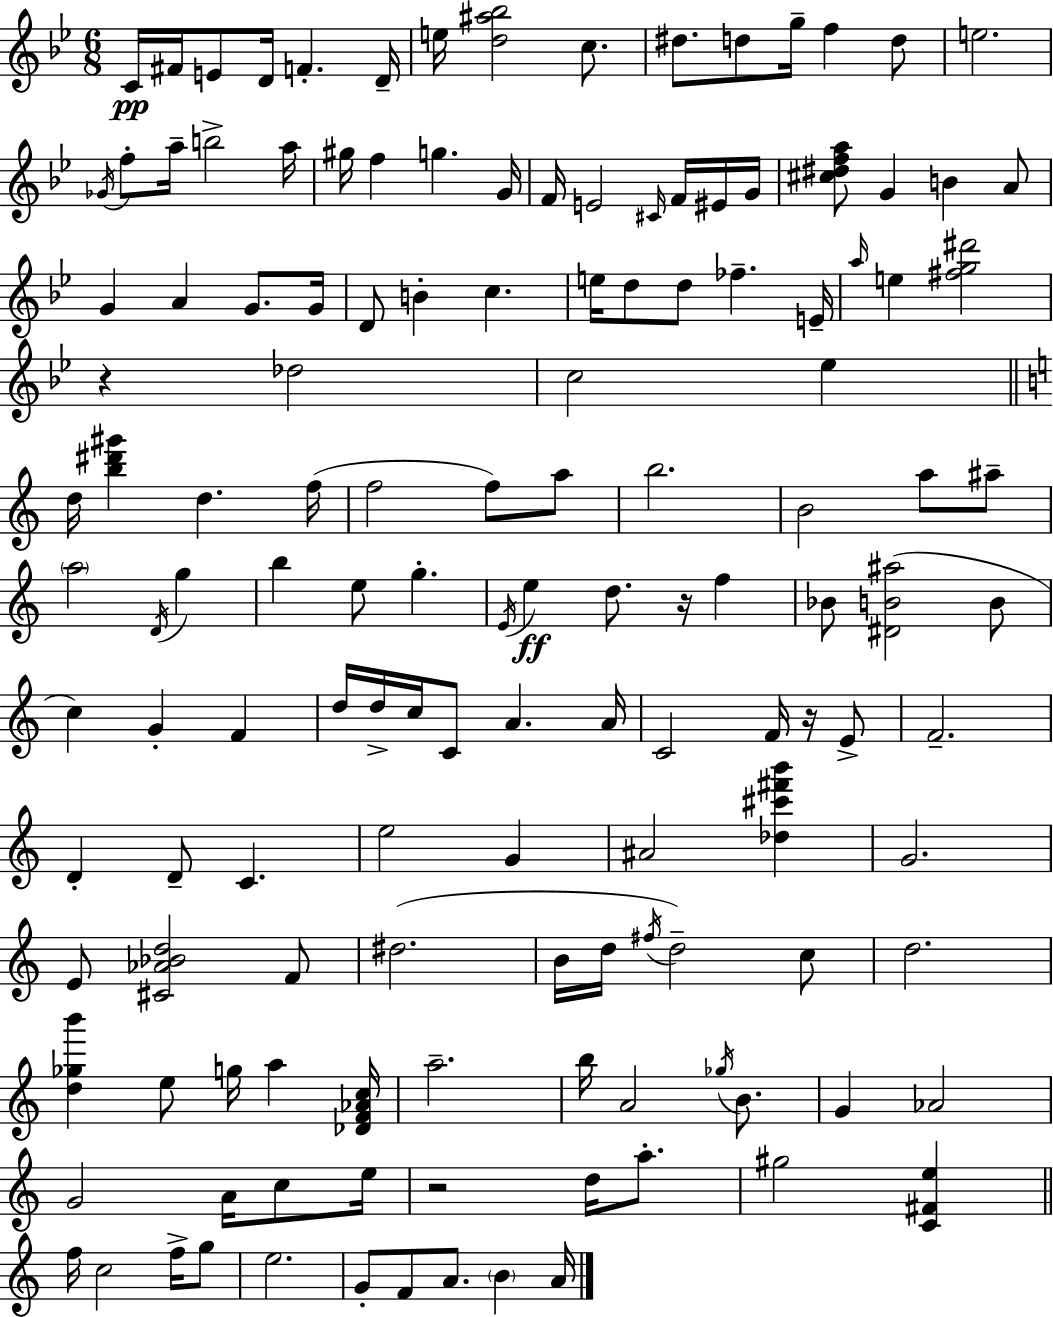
C4/s F#4/s E4/e D4/s F4/q. D4/s E5/s [D5,A#5,Bb5]/h C5/e. D#5/e. D5/e G5/s F5/q D5/e E5/h. {Gb4/s} F5/e A5/s B5/h A5/s G#5/s F5/q G5/q. G4/s F4/s E4/h {C#4/s} F4/s E#4/s G4/s [C#5,D#5,F5,A5]/e G4/q B4/q A4/e G4/q A4/q G4/e. G4/s D4/e B4/q C5/q. E5/s D5/e D5/e Fb5/q. E4/s {A5/s} E5/q [F#5,G5,D#6]/h R/q Db5/h C5/h Eb5/q D5/s [B5,D#6,G#6]/q D5/q. F5/s F5/h F5/e A5/e B5/h. B4/h A5/e A#5/e A5/h {D4/s} G5/q B5/q E5/e G5/q. {E4/s} E5/q D5/e. R/s F5/q Bb4/e [D#4,B4,A#5]/h B4/e C5/q G4/q F4/q D5/s D5/s C5/s C4/e A4/q. A4/s C4/h F4/s R/s E4/e F4/h. D4/q D4/e C4/q. E5/h G4/q A#4/h [Db5,C#6,F#6,B6]/q G4/h. E4/e [C#4,Ab4,Bb4,D5]/h F4/e D#5/h. B4/s D5/s {F#5/s} D5/h C5/e D5/h. [D5,Gb5,B6]/q E5/e G5/s A5/q [Db4,F4,Ab4,C5]/s A5/h. B5/s A4/h {Gb5/s} B4/e. G4/q Ab4/h G4/h A4/s C5/e E5/s R/h D5/s A5/e. G#5/h [C4,F#4,E5]/q F5/s C5/h F5/s G5/e E5/h. G4/e F4/e A4/e. B4/q A4/s